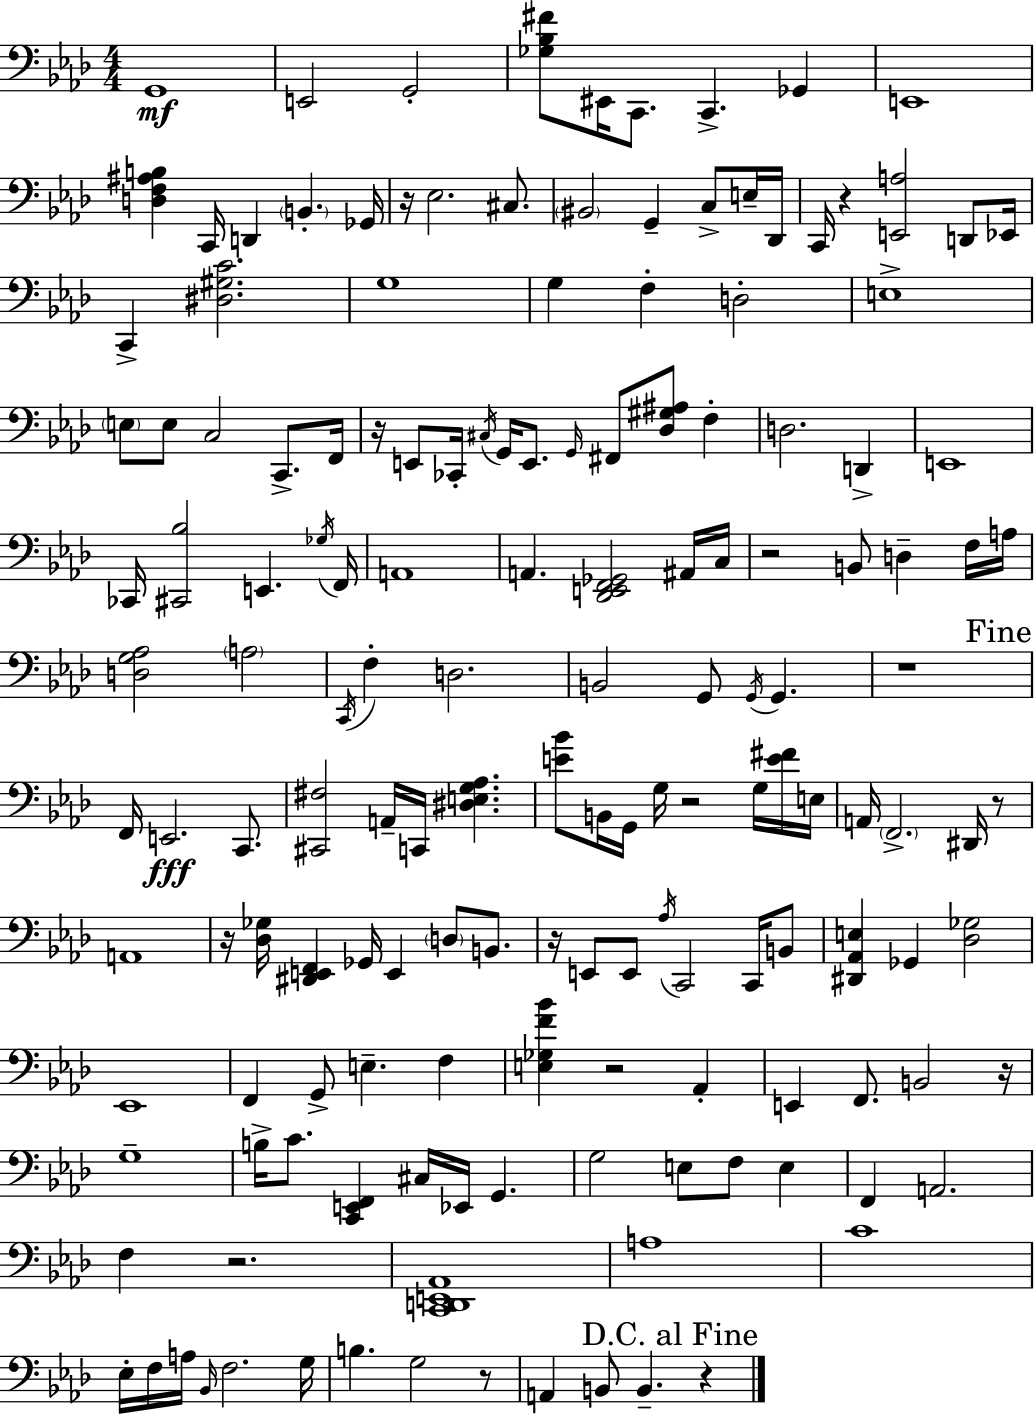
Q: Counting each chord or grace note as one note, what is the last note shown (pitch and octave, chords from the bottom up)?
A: B2